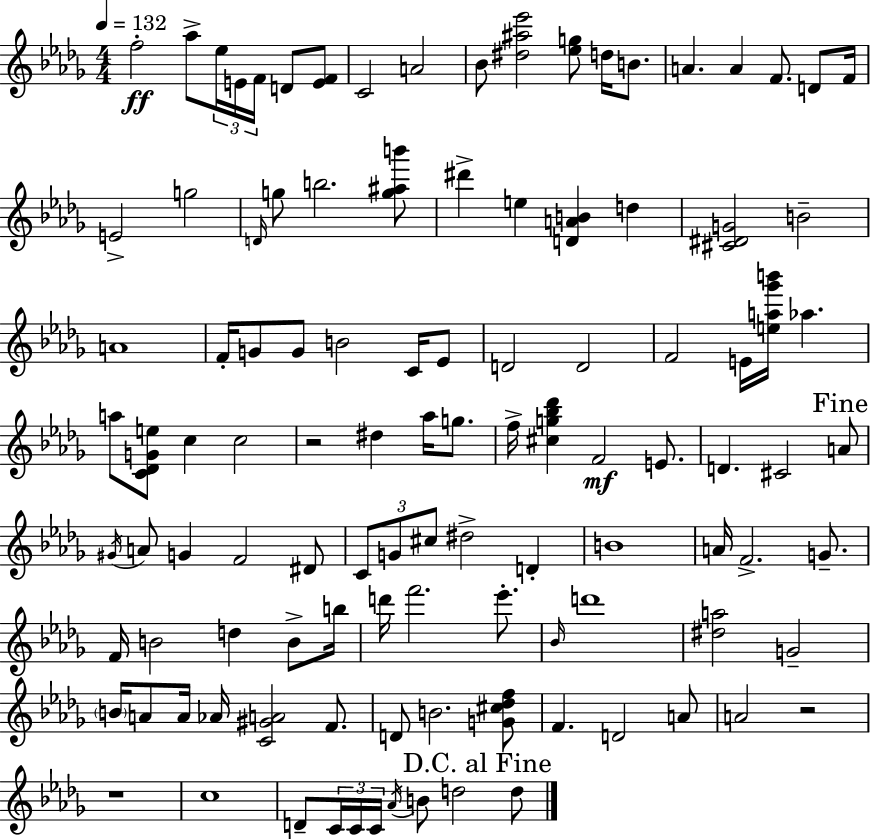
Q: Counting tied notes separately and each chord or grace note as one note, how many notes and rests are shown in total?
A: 109